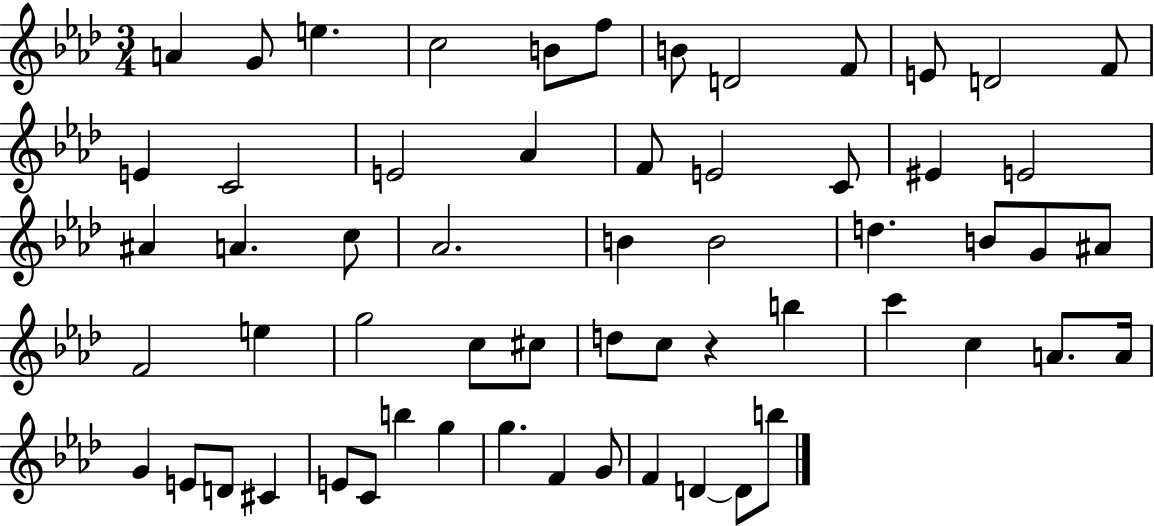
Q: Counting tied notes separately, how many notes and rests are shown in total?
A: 59